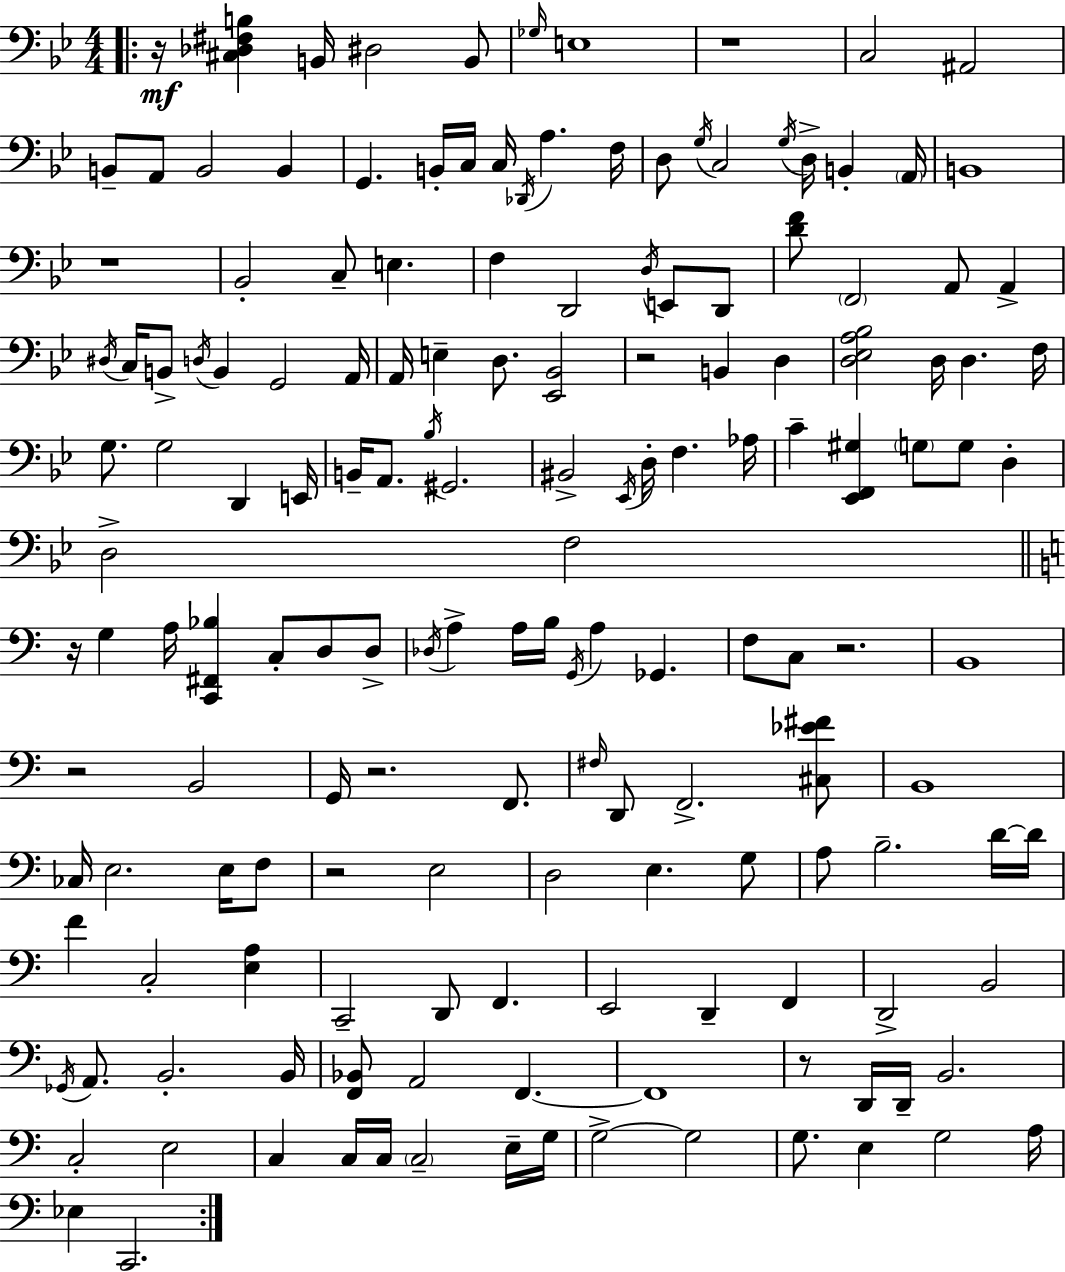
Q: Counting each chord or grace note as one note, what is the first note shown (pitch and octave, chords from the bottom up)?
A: [C#3,Db3,F#3,B3]